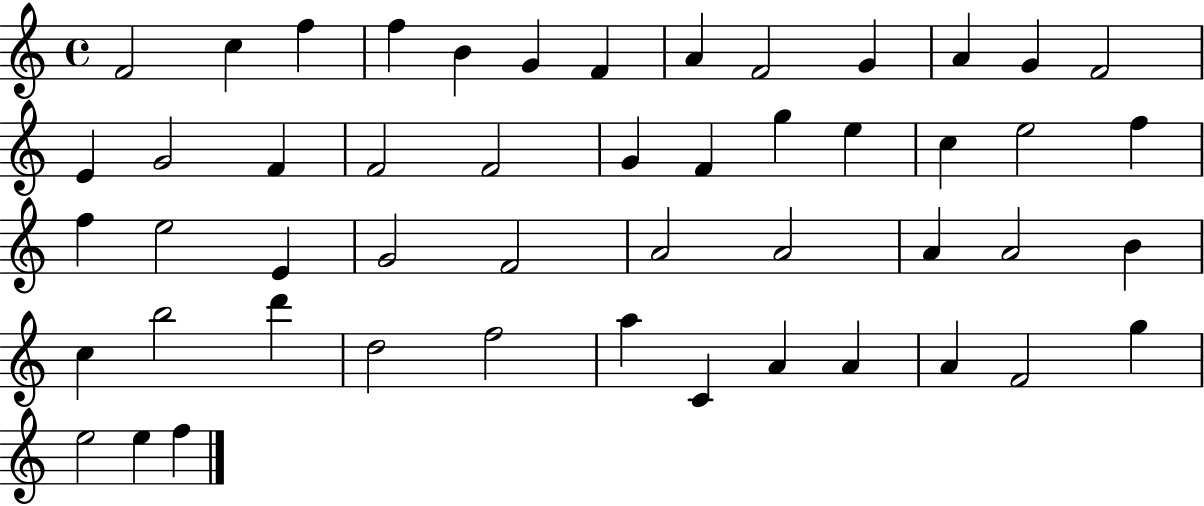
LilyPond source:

{
  \clef treble
  \time 4/4
  \defaultTimeSignature
  \key c \major
  f'2 c''4 f''4 | f''4 b'4 g'4 f'4 | a'4 f'2 g'4 | a'4 g'4 f'2 | \break e'4 g'2 f'4 | f'2 f'2 | g'4 f'4 g''4 e''4 | c''4 e''2 f''4 | \break f''4 e''2 e'4 | g'2 f'2 | a'2 a'2 | a'4 a'2 b'4 | \break c''4 b''2 d'''4 | d''2 f''2 | a''4 c'4 a'4 a'4 | a'4 f'2 g''4 | \break e''2 e''4 f''4 | \bar "|."
}